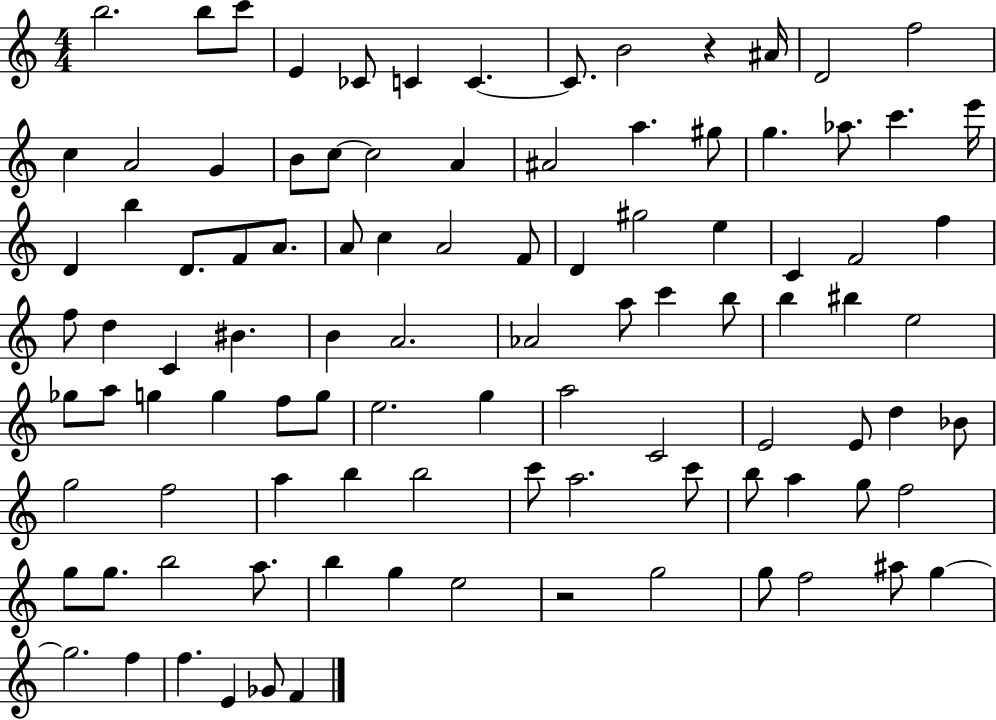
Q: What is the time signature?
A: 4/4